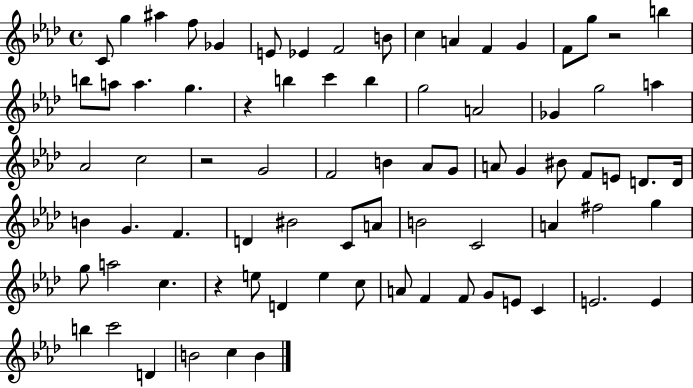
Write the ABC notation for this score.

X:1
T:
M:C
L:1/8
K:Ab
C g2 ^a2 f _G2 | =E _E2 F4 =B | c2 =A2 F2 G2 | F g z4 =b2 |
=b =a =a3 g3 | z2 =b2 c'2 =b2 | g4 =A4 | _G2 =g4 =a2 |
A4 c4 | z4 G4 | F4 =B2 A G | =A G2 ^B F =E =D3/2 =D/2 |
=B2 G3 F3 | =D2 ^B4 C =A | =B4 C4 | =A2 ^f4 g2 |
g =a4 c3 | z2 =e =D2 =e2 c | =A F2 F G =E C2 | =E6 =E2 |
=b2 c'4 =D2 | =B4 c2 =B2 |]